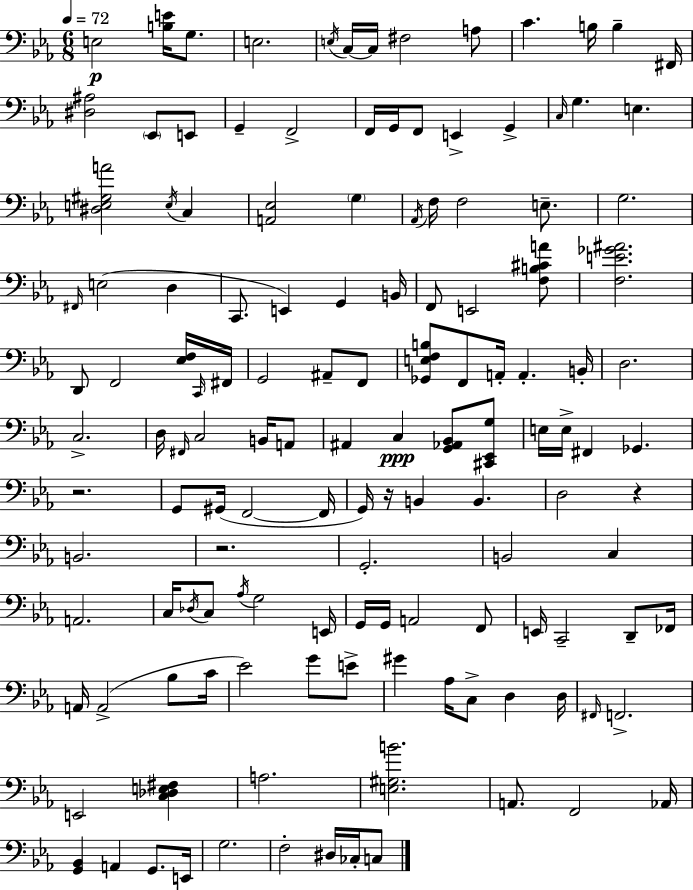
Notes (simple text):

E3/h [B3,E4]/s G3/e. E3/h. {E3/s} C3/s C3/s F#3/h A3/e C4/q. B3/s B3/q F#2/s [D#3,A#3]/h Eb2/e E2/e G2/q F2/h F2/s G2/s F2/e E2/q G2/q {C3/s} G3/q. E3/q. [D#3,E3,G#3,A4]/h {E3/s} C3/q [A2,Eb3]/h G3/q {Ab2/s} F3/s F3/h E3/e. G3/h. {F#2/s} E3/h D3/q C2/e. E2/q G2/q B2/s F2/e E2/h [F3,B3,C#4,A4]/e [F3,E4,Gb4,A#4]/h. D2/e F2/h [Eb3,F3]/s {C2/s} F#2/s G2/h A#2/e F2/e [Gb2,E3,F3,B3]/e F2/e A2/s A2/q. B2/s D3/h. C3/h. D3/s {F#2/s} C3/h B2/s A2/e A#2/q C3/q [G2,Ab2,Bb2]/e [C#2,Eb2,G3]/e E3/s E3/s F#2/q Gb2/q. R/h. G2/e G#2/s F2/h F2/s G2/s R/s B2/q B2/q. D3/h R/q B2/h. R/h. G2/h. B2/h C3/q A2/h. C3/s {Db3/s} C3/e {Ab3/s} G3/h E2/s G2/s G2/s A2/h F2/e E2/s C2/h D2/e Fb2/s A2/s A2/h Bb3/e C4/s Eb4/h G4/e E4/e G#4/q Ab3/s C3/e D3/q D3/s {F#2/s} F2/h. E2/h [C3,Db3,E3,F#3]/q A3/h. [E3,G#3,B4]/h. A2/e. F2/h Ab2/s [G2,Bb2]/q A2/q G2/e. E2/s G3/h. F3/h D#3/s Cb3/s C3/e